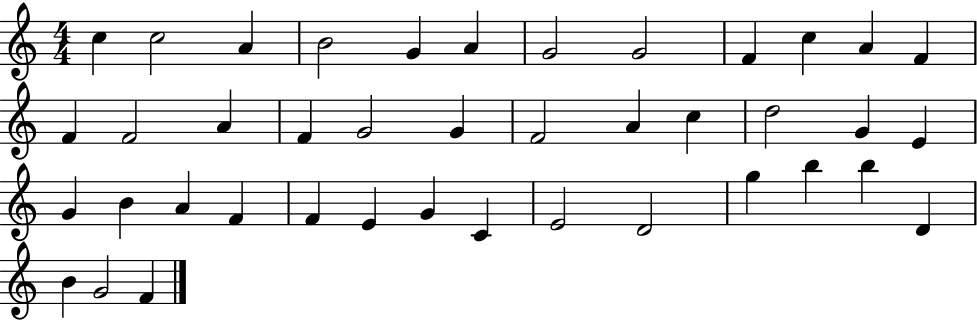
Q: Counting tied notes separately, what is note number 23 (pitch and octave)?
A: G4